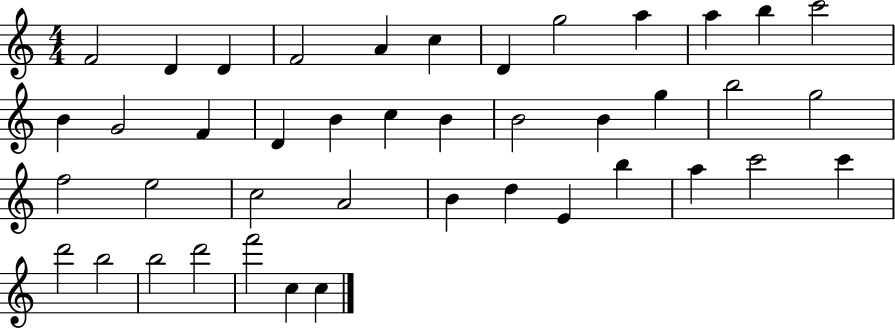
F4/h D4/q D4/q F4/h A4/q C5/q D4/q G5/h A5/q A5/q B5/q C6/h B4/q G4/h F4/q D4/q B4/q C5/q B4/q B4/h B4/q G5/q B5/h G5/h F5/h E5/h C5/h A4/h B4/q D5/q E4/q B5/q A5/q C6/h C6/q D6/h B5/h B5/h D6/h F6/h C5/q C5/q